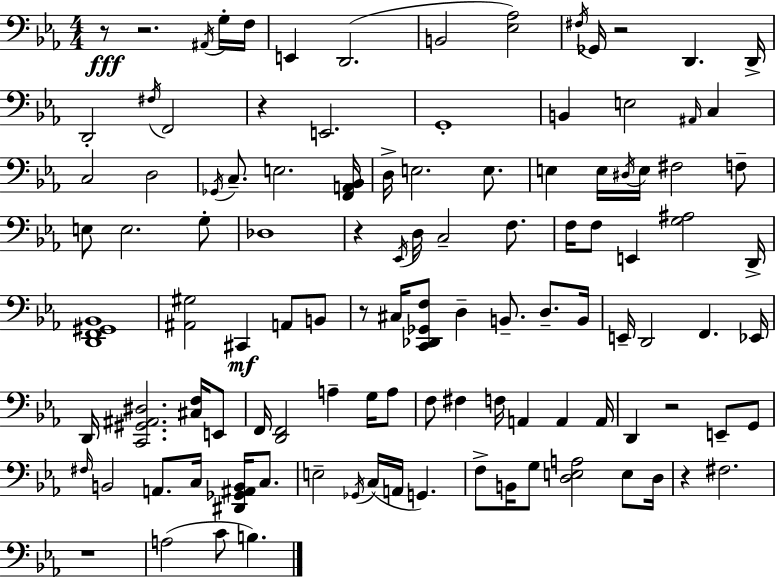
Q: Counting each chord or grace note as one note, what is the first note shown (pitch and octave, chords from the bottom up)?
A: A#2